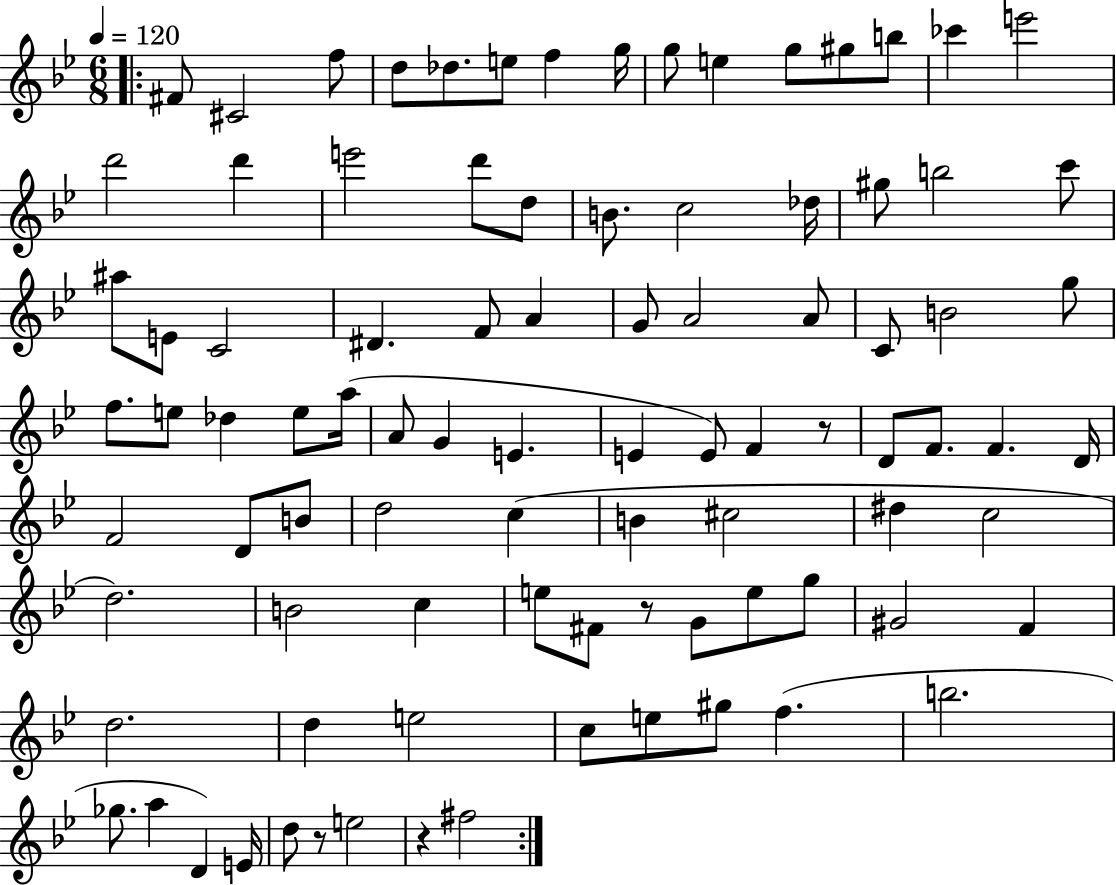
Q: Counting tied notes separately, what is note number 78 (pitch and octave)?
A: G#5